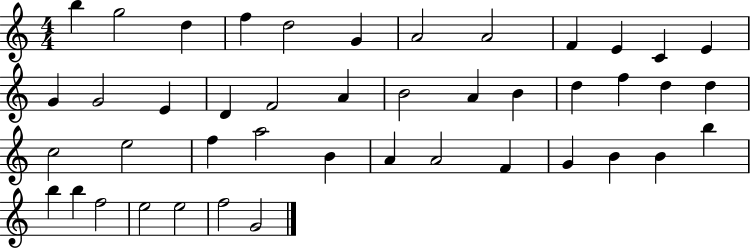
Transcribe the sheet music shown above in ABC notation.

X:1
T:
M:4/4
L:1/8
K:C
b2 g4 d2 | f2 d4 G2 | A4 A4 | F2 E2 C2 E2 |
G2 G4 E2 | D2 F4 A2 | B4 A2 B2 | d2 f2 d2 d2 |
c4 e4 | f2 a4 B2 | A2 A4 F2 | G2 B2 B2 b2 |
b2 b2 f4 | e4 e4 | f4 G4 |]